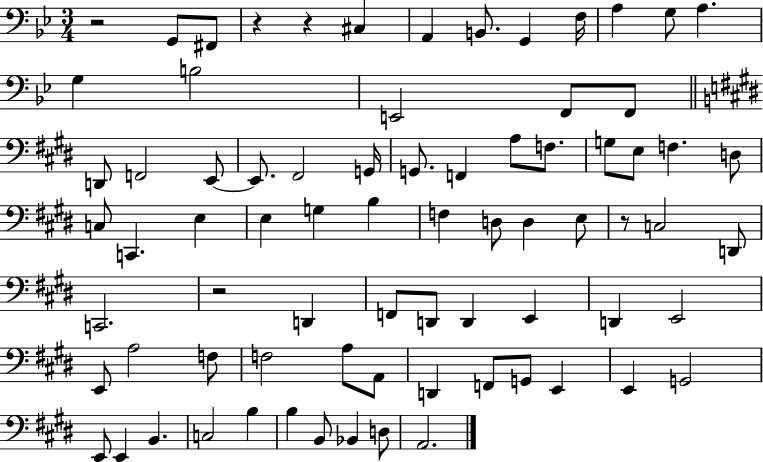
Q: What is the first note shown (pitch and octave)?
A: G2